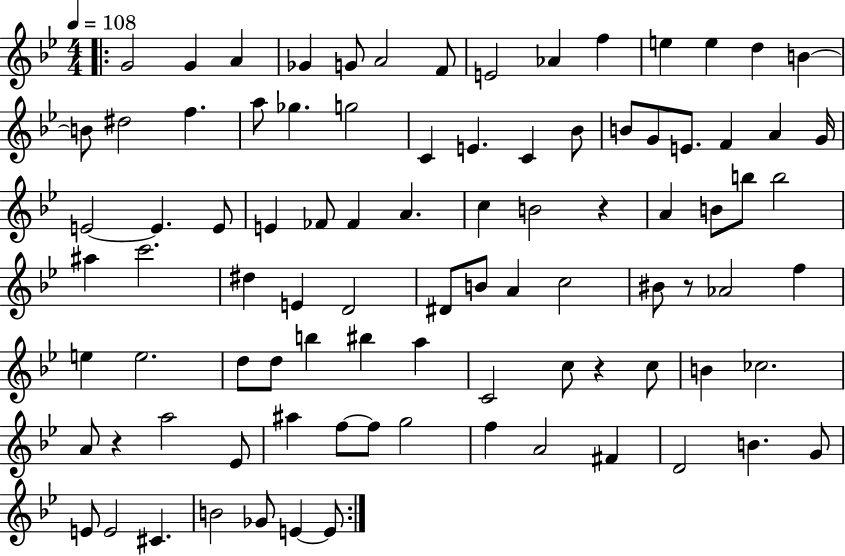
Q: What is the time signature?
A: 4/4